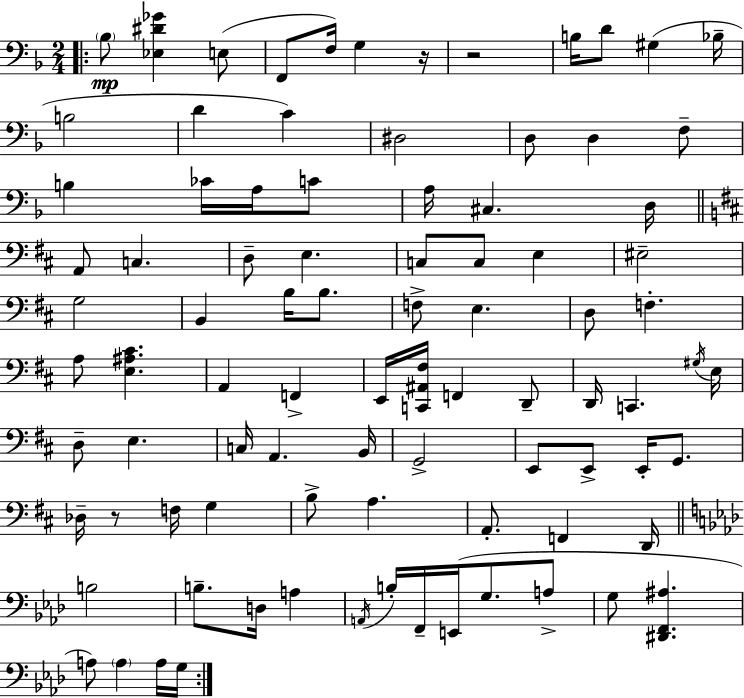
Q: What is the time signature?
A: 2/4